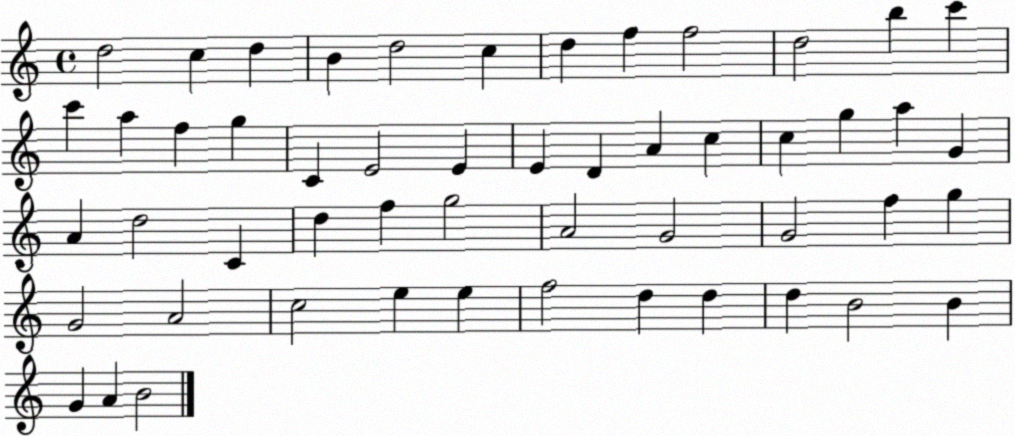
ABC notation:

X:1
T:
M:C
L:1/8
K:C
d4 c2 d2 | B2 d4 c2 | d2 f2 f4 | d4 b2 c'2 |
c'2 a2 f2 g2 | C2 E4 E2 | E2 D2 A2 c2 | c2 g2 a2 G2 |
A2 d4 C2 | d2 f2 g4 | A4 G4 | G4 f2 g2 |
G4 A4 | c4 e2 e2 | f4 d2 d2 | d2 B4 B2 |
G2 A2 B4 |]